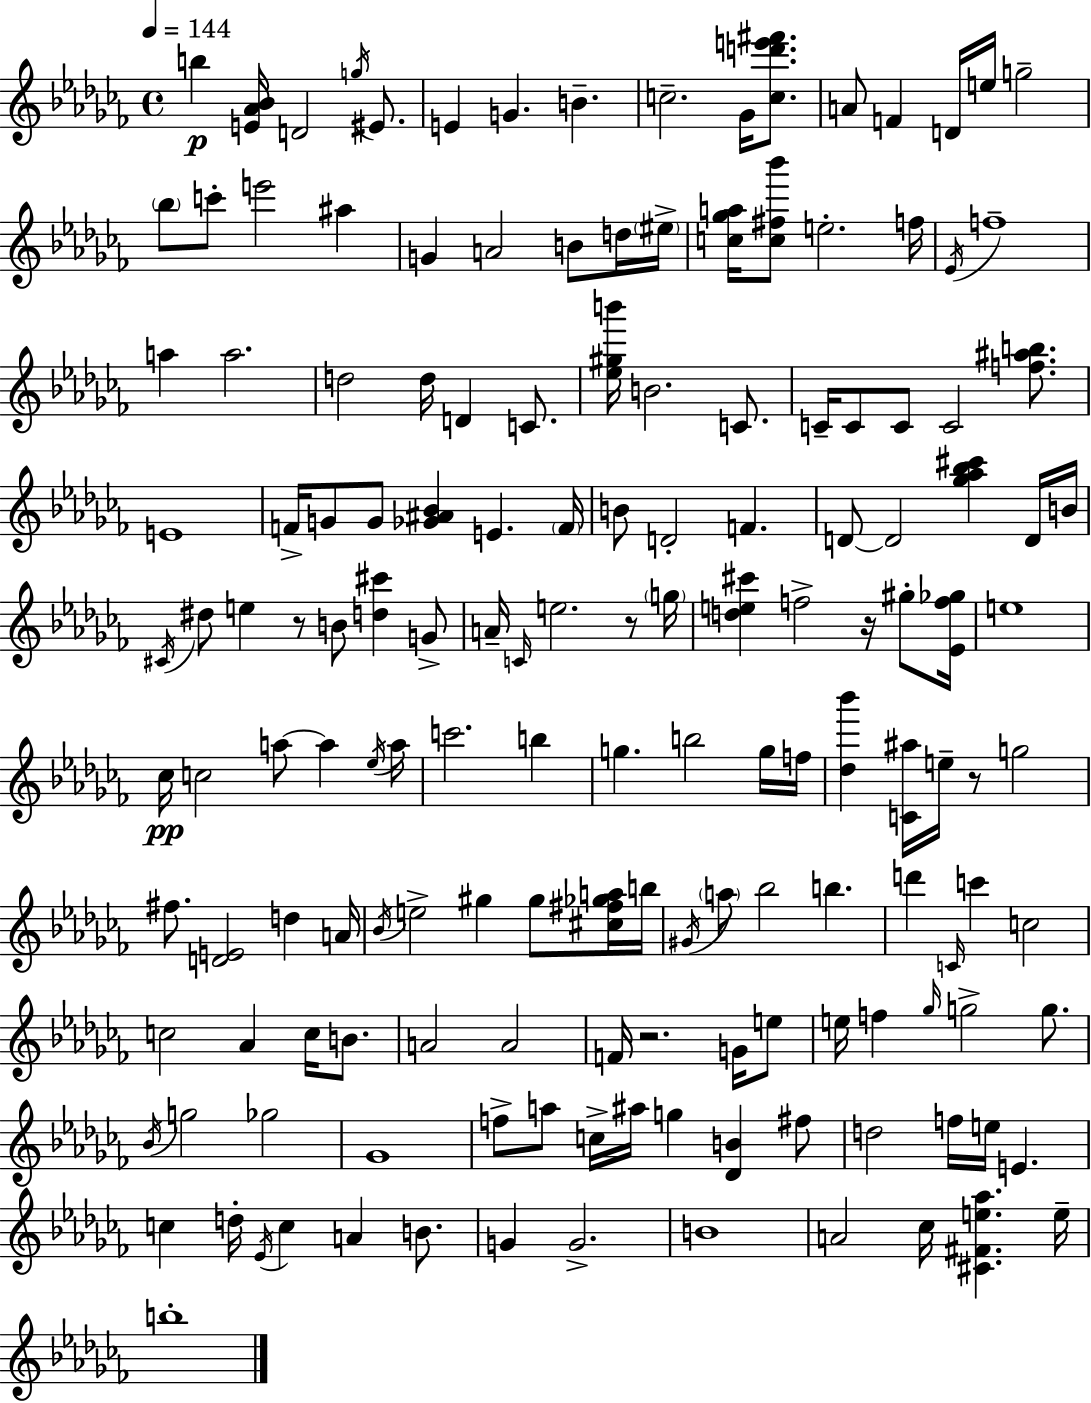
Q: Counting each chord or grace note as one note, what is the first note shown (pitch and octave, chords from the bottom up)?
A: B5